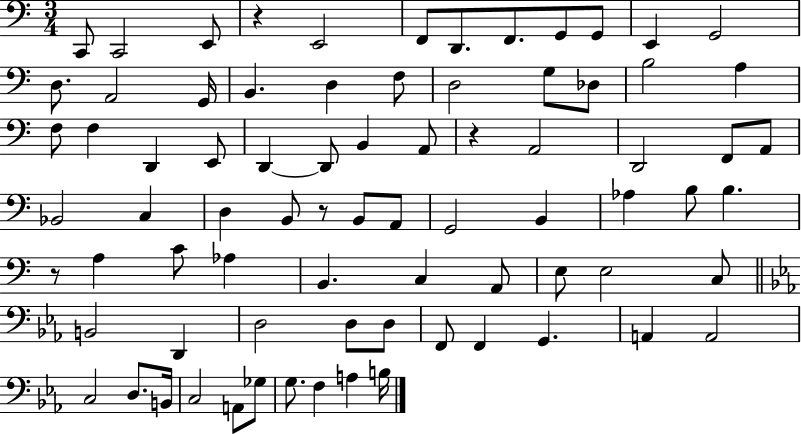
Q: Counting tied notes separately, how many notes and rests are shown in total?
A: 78